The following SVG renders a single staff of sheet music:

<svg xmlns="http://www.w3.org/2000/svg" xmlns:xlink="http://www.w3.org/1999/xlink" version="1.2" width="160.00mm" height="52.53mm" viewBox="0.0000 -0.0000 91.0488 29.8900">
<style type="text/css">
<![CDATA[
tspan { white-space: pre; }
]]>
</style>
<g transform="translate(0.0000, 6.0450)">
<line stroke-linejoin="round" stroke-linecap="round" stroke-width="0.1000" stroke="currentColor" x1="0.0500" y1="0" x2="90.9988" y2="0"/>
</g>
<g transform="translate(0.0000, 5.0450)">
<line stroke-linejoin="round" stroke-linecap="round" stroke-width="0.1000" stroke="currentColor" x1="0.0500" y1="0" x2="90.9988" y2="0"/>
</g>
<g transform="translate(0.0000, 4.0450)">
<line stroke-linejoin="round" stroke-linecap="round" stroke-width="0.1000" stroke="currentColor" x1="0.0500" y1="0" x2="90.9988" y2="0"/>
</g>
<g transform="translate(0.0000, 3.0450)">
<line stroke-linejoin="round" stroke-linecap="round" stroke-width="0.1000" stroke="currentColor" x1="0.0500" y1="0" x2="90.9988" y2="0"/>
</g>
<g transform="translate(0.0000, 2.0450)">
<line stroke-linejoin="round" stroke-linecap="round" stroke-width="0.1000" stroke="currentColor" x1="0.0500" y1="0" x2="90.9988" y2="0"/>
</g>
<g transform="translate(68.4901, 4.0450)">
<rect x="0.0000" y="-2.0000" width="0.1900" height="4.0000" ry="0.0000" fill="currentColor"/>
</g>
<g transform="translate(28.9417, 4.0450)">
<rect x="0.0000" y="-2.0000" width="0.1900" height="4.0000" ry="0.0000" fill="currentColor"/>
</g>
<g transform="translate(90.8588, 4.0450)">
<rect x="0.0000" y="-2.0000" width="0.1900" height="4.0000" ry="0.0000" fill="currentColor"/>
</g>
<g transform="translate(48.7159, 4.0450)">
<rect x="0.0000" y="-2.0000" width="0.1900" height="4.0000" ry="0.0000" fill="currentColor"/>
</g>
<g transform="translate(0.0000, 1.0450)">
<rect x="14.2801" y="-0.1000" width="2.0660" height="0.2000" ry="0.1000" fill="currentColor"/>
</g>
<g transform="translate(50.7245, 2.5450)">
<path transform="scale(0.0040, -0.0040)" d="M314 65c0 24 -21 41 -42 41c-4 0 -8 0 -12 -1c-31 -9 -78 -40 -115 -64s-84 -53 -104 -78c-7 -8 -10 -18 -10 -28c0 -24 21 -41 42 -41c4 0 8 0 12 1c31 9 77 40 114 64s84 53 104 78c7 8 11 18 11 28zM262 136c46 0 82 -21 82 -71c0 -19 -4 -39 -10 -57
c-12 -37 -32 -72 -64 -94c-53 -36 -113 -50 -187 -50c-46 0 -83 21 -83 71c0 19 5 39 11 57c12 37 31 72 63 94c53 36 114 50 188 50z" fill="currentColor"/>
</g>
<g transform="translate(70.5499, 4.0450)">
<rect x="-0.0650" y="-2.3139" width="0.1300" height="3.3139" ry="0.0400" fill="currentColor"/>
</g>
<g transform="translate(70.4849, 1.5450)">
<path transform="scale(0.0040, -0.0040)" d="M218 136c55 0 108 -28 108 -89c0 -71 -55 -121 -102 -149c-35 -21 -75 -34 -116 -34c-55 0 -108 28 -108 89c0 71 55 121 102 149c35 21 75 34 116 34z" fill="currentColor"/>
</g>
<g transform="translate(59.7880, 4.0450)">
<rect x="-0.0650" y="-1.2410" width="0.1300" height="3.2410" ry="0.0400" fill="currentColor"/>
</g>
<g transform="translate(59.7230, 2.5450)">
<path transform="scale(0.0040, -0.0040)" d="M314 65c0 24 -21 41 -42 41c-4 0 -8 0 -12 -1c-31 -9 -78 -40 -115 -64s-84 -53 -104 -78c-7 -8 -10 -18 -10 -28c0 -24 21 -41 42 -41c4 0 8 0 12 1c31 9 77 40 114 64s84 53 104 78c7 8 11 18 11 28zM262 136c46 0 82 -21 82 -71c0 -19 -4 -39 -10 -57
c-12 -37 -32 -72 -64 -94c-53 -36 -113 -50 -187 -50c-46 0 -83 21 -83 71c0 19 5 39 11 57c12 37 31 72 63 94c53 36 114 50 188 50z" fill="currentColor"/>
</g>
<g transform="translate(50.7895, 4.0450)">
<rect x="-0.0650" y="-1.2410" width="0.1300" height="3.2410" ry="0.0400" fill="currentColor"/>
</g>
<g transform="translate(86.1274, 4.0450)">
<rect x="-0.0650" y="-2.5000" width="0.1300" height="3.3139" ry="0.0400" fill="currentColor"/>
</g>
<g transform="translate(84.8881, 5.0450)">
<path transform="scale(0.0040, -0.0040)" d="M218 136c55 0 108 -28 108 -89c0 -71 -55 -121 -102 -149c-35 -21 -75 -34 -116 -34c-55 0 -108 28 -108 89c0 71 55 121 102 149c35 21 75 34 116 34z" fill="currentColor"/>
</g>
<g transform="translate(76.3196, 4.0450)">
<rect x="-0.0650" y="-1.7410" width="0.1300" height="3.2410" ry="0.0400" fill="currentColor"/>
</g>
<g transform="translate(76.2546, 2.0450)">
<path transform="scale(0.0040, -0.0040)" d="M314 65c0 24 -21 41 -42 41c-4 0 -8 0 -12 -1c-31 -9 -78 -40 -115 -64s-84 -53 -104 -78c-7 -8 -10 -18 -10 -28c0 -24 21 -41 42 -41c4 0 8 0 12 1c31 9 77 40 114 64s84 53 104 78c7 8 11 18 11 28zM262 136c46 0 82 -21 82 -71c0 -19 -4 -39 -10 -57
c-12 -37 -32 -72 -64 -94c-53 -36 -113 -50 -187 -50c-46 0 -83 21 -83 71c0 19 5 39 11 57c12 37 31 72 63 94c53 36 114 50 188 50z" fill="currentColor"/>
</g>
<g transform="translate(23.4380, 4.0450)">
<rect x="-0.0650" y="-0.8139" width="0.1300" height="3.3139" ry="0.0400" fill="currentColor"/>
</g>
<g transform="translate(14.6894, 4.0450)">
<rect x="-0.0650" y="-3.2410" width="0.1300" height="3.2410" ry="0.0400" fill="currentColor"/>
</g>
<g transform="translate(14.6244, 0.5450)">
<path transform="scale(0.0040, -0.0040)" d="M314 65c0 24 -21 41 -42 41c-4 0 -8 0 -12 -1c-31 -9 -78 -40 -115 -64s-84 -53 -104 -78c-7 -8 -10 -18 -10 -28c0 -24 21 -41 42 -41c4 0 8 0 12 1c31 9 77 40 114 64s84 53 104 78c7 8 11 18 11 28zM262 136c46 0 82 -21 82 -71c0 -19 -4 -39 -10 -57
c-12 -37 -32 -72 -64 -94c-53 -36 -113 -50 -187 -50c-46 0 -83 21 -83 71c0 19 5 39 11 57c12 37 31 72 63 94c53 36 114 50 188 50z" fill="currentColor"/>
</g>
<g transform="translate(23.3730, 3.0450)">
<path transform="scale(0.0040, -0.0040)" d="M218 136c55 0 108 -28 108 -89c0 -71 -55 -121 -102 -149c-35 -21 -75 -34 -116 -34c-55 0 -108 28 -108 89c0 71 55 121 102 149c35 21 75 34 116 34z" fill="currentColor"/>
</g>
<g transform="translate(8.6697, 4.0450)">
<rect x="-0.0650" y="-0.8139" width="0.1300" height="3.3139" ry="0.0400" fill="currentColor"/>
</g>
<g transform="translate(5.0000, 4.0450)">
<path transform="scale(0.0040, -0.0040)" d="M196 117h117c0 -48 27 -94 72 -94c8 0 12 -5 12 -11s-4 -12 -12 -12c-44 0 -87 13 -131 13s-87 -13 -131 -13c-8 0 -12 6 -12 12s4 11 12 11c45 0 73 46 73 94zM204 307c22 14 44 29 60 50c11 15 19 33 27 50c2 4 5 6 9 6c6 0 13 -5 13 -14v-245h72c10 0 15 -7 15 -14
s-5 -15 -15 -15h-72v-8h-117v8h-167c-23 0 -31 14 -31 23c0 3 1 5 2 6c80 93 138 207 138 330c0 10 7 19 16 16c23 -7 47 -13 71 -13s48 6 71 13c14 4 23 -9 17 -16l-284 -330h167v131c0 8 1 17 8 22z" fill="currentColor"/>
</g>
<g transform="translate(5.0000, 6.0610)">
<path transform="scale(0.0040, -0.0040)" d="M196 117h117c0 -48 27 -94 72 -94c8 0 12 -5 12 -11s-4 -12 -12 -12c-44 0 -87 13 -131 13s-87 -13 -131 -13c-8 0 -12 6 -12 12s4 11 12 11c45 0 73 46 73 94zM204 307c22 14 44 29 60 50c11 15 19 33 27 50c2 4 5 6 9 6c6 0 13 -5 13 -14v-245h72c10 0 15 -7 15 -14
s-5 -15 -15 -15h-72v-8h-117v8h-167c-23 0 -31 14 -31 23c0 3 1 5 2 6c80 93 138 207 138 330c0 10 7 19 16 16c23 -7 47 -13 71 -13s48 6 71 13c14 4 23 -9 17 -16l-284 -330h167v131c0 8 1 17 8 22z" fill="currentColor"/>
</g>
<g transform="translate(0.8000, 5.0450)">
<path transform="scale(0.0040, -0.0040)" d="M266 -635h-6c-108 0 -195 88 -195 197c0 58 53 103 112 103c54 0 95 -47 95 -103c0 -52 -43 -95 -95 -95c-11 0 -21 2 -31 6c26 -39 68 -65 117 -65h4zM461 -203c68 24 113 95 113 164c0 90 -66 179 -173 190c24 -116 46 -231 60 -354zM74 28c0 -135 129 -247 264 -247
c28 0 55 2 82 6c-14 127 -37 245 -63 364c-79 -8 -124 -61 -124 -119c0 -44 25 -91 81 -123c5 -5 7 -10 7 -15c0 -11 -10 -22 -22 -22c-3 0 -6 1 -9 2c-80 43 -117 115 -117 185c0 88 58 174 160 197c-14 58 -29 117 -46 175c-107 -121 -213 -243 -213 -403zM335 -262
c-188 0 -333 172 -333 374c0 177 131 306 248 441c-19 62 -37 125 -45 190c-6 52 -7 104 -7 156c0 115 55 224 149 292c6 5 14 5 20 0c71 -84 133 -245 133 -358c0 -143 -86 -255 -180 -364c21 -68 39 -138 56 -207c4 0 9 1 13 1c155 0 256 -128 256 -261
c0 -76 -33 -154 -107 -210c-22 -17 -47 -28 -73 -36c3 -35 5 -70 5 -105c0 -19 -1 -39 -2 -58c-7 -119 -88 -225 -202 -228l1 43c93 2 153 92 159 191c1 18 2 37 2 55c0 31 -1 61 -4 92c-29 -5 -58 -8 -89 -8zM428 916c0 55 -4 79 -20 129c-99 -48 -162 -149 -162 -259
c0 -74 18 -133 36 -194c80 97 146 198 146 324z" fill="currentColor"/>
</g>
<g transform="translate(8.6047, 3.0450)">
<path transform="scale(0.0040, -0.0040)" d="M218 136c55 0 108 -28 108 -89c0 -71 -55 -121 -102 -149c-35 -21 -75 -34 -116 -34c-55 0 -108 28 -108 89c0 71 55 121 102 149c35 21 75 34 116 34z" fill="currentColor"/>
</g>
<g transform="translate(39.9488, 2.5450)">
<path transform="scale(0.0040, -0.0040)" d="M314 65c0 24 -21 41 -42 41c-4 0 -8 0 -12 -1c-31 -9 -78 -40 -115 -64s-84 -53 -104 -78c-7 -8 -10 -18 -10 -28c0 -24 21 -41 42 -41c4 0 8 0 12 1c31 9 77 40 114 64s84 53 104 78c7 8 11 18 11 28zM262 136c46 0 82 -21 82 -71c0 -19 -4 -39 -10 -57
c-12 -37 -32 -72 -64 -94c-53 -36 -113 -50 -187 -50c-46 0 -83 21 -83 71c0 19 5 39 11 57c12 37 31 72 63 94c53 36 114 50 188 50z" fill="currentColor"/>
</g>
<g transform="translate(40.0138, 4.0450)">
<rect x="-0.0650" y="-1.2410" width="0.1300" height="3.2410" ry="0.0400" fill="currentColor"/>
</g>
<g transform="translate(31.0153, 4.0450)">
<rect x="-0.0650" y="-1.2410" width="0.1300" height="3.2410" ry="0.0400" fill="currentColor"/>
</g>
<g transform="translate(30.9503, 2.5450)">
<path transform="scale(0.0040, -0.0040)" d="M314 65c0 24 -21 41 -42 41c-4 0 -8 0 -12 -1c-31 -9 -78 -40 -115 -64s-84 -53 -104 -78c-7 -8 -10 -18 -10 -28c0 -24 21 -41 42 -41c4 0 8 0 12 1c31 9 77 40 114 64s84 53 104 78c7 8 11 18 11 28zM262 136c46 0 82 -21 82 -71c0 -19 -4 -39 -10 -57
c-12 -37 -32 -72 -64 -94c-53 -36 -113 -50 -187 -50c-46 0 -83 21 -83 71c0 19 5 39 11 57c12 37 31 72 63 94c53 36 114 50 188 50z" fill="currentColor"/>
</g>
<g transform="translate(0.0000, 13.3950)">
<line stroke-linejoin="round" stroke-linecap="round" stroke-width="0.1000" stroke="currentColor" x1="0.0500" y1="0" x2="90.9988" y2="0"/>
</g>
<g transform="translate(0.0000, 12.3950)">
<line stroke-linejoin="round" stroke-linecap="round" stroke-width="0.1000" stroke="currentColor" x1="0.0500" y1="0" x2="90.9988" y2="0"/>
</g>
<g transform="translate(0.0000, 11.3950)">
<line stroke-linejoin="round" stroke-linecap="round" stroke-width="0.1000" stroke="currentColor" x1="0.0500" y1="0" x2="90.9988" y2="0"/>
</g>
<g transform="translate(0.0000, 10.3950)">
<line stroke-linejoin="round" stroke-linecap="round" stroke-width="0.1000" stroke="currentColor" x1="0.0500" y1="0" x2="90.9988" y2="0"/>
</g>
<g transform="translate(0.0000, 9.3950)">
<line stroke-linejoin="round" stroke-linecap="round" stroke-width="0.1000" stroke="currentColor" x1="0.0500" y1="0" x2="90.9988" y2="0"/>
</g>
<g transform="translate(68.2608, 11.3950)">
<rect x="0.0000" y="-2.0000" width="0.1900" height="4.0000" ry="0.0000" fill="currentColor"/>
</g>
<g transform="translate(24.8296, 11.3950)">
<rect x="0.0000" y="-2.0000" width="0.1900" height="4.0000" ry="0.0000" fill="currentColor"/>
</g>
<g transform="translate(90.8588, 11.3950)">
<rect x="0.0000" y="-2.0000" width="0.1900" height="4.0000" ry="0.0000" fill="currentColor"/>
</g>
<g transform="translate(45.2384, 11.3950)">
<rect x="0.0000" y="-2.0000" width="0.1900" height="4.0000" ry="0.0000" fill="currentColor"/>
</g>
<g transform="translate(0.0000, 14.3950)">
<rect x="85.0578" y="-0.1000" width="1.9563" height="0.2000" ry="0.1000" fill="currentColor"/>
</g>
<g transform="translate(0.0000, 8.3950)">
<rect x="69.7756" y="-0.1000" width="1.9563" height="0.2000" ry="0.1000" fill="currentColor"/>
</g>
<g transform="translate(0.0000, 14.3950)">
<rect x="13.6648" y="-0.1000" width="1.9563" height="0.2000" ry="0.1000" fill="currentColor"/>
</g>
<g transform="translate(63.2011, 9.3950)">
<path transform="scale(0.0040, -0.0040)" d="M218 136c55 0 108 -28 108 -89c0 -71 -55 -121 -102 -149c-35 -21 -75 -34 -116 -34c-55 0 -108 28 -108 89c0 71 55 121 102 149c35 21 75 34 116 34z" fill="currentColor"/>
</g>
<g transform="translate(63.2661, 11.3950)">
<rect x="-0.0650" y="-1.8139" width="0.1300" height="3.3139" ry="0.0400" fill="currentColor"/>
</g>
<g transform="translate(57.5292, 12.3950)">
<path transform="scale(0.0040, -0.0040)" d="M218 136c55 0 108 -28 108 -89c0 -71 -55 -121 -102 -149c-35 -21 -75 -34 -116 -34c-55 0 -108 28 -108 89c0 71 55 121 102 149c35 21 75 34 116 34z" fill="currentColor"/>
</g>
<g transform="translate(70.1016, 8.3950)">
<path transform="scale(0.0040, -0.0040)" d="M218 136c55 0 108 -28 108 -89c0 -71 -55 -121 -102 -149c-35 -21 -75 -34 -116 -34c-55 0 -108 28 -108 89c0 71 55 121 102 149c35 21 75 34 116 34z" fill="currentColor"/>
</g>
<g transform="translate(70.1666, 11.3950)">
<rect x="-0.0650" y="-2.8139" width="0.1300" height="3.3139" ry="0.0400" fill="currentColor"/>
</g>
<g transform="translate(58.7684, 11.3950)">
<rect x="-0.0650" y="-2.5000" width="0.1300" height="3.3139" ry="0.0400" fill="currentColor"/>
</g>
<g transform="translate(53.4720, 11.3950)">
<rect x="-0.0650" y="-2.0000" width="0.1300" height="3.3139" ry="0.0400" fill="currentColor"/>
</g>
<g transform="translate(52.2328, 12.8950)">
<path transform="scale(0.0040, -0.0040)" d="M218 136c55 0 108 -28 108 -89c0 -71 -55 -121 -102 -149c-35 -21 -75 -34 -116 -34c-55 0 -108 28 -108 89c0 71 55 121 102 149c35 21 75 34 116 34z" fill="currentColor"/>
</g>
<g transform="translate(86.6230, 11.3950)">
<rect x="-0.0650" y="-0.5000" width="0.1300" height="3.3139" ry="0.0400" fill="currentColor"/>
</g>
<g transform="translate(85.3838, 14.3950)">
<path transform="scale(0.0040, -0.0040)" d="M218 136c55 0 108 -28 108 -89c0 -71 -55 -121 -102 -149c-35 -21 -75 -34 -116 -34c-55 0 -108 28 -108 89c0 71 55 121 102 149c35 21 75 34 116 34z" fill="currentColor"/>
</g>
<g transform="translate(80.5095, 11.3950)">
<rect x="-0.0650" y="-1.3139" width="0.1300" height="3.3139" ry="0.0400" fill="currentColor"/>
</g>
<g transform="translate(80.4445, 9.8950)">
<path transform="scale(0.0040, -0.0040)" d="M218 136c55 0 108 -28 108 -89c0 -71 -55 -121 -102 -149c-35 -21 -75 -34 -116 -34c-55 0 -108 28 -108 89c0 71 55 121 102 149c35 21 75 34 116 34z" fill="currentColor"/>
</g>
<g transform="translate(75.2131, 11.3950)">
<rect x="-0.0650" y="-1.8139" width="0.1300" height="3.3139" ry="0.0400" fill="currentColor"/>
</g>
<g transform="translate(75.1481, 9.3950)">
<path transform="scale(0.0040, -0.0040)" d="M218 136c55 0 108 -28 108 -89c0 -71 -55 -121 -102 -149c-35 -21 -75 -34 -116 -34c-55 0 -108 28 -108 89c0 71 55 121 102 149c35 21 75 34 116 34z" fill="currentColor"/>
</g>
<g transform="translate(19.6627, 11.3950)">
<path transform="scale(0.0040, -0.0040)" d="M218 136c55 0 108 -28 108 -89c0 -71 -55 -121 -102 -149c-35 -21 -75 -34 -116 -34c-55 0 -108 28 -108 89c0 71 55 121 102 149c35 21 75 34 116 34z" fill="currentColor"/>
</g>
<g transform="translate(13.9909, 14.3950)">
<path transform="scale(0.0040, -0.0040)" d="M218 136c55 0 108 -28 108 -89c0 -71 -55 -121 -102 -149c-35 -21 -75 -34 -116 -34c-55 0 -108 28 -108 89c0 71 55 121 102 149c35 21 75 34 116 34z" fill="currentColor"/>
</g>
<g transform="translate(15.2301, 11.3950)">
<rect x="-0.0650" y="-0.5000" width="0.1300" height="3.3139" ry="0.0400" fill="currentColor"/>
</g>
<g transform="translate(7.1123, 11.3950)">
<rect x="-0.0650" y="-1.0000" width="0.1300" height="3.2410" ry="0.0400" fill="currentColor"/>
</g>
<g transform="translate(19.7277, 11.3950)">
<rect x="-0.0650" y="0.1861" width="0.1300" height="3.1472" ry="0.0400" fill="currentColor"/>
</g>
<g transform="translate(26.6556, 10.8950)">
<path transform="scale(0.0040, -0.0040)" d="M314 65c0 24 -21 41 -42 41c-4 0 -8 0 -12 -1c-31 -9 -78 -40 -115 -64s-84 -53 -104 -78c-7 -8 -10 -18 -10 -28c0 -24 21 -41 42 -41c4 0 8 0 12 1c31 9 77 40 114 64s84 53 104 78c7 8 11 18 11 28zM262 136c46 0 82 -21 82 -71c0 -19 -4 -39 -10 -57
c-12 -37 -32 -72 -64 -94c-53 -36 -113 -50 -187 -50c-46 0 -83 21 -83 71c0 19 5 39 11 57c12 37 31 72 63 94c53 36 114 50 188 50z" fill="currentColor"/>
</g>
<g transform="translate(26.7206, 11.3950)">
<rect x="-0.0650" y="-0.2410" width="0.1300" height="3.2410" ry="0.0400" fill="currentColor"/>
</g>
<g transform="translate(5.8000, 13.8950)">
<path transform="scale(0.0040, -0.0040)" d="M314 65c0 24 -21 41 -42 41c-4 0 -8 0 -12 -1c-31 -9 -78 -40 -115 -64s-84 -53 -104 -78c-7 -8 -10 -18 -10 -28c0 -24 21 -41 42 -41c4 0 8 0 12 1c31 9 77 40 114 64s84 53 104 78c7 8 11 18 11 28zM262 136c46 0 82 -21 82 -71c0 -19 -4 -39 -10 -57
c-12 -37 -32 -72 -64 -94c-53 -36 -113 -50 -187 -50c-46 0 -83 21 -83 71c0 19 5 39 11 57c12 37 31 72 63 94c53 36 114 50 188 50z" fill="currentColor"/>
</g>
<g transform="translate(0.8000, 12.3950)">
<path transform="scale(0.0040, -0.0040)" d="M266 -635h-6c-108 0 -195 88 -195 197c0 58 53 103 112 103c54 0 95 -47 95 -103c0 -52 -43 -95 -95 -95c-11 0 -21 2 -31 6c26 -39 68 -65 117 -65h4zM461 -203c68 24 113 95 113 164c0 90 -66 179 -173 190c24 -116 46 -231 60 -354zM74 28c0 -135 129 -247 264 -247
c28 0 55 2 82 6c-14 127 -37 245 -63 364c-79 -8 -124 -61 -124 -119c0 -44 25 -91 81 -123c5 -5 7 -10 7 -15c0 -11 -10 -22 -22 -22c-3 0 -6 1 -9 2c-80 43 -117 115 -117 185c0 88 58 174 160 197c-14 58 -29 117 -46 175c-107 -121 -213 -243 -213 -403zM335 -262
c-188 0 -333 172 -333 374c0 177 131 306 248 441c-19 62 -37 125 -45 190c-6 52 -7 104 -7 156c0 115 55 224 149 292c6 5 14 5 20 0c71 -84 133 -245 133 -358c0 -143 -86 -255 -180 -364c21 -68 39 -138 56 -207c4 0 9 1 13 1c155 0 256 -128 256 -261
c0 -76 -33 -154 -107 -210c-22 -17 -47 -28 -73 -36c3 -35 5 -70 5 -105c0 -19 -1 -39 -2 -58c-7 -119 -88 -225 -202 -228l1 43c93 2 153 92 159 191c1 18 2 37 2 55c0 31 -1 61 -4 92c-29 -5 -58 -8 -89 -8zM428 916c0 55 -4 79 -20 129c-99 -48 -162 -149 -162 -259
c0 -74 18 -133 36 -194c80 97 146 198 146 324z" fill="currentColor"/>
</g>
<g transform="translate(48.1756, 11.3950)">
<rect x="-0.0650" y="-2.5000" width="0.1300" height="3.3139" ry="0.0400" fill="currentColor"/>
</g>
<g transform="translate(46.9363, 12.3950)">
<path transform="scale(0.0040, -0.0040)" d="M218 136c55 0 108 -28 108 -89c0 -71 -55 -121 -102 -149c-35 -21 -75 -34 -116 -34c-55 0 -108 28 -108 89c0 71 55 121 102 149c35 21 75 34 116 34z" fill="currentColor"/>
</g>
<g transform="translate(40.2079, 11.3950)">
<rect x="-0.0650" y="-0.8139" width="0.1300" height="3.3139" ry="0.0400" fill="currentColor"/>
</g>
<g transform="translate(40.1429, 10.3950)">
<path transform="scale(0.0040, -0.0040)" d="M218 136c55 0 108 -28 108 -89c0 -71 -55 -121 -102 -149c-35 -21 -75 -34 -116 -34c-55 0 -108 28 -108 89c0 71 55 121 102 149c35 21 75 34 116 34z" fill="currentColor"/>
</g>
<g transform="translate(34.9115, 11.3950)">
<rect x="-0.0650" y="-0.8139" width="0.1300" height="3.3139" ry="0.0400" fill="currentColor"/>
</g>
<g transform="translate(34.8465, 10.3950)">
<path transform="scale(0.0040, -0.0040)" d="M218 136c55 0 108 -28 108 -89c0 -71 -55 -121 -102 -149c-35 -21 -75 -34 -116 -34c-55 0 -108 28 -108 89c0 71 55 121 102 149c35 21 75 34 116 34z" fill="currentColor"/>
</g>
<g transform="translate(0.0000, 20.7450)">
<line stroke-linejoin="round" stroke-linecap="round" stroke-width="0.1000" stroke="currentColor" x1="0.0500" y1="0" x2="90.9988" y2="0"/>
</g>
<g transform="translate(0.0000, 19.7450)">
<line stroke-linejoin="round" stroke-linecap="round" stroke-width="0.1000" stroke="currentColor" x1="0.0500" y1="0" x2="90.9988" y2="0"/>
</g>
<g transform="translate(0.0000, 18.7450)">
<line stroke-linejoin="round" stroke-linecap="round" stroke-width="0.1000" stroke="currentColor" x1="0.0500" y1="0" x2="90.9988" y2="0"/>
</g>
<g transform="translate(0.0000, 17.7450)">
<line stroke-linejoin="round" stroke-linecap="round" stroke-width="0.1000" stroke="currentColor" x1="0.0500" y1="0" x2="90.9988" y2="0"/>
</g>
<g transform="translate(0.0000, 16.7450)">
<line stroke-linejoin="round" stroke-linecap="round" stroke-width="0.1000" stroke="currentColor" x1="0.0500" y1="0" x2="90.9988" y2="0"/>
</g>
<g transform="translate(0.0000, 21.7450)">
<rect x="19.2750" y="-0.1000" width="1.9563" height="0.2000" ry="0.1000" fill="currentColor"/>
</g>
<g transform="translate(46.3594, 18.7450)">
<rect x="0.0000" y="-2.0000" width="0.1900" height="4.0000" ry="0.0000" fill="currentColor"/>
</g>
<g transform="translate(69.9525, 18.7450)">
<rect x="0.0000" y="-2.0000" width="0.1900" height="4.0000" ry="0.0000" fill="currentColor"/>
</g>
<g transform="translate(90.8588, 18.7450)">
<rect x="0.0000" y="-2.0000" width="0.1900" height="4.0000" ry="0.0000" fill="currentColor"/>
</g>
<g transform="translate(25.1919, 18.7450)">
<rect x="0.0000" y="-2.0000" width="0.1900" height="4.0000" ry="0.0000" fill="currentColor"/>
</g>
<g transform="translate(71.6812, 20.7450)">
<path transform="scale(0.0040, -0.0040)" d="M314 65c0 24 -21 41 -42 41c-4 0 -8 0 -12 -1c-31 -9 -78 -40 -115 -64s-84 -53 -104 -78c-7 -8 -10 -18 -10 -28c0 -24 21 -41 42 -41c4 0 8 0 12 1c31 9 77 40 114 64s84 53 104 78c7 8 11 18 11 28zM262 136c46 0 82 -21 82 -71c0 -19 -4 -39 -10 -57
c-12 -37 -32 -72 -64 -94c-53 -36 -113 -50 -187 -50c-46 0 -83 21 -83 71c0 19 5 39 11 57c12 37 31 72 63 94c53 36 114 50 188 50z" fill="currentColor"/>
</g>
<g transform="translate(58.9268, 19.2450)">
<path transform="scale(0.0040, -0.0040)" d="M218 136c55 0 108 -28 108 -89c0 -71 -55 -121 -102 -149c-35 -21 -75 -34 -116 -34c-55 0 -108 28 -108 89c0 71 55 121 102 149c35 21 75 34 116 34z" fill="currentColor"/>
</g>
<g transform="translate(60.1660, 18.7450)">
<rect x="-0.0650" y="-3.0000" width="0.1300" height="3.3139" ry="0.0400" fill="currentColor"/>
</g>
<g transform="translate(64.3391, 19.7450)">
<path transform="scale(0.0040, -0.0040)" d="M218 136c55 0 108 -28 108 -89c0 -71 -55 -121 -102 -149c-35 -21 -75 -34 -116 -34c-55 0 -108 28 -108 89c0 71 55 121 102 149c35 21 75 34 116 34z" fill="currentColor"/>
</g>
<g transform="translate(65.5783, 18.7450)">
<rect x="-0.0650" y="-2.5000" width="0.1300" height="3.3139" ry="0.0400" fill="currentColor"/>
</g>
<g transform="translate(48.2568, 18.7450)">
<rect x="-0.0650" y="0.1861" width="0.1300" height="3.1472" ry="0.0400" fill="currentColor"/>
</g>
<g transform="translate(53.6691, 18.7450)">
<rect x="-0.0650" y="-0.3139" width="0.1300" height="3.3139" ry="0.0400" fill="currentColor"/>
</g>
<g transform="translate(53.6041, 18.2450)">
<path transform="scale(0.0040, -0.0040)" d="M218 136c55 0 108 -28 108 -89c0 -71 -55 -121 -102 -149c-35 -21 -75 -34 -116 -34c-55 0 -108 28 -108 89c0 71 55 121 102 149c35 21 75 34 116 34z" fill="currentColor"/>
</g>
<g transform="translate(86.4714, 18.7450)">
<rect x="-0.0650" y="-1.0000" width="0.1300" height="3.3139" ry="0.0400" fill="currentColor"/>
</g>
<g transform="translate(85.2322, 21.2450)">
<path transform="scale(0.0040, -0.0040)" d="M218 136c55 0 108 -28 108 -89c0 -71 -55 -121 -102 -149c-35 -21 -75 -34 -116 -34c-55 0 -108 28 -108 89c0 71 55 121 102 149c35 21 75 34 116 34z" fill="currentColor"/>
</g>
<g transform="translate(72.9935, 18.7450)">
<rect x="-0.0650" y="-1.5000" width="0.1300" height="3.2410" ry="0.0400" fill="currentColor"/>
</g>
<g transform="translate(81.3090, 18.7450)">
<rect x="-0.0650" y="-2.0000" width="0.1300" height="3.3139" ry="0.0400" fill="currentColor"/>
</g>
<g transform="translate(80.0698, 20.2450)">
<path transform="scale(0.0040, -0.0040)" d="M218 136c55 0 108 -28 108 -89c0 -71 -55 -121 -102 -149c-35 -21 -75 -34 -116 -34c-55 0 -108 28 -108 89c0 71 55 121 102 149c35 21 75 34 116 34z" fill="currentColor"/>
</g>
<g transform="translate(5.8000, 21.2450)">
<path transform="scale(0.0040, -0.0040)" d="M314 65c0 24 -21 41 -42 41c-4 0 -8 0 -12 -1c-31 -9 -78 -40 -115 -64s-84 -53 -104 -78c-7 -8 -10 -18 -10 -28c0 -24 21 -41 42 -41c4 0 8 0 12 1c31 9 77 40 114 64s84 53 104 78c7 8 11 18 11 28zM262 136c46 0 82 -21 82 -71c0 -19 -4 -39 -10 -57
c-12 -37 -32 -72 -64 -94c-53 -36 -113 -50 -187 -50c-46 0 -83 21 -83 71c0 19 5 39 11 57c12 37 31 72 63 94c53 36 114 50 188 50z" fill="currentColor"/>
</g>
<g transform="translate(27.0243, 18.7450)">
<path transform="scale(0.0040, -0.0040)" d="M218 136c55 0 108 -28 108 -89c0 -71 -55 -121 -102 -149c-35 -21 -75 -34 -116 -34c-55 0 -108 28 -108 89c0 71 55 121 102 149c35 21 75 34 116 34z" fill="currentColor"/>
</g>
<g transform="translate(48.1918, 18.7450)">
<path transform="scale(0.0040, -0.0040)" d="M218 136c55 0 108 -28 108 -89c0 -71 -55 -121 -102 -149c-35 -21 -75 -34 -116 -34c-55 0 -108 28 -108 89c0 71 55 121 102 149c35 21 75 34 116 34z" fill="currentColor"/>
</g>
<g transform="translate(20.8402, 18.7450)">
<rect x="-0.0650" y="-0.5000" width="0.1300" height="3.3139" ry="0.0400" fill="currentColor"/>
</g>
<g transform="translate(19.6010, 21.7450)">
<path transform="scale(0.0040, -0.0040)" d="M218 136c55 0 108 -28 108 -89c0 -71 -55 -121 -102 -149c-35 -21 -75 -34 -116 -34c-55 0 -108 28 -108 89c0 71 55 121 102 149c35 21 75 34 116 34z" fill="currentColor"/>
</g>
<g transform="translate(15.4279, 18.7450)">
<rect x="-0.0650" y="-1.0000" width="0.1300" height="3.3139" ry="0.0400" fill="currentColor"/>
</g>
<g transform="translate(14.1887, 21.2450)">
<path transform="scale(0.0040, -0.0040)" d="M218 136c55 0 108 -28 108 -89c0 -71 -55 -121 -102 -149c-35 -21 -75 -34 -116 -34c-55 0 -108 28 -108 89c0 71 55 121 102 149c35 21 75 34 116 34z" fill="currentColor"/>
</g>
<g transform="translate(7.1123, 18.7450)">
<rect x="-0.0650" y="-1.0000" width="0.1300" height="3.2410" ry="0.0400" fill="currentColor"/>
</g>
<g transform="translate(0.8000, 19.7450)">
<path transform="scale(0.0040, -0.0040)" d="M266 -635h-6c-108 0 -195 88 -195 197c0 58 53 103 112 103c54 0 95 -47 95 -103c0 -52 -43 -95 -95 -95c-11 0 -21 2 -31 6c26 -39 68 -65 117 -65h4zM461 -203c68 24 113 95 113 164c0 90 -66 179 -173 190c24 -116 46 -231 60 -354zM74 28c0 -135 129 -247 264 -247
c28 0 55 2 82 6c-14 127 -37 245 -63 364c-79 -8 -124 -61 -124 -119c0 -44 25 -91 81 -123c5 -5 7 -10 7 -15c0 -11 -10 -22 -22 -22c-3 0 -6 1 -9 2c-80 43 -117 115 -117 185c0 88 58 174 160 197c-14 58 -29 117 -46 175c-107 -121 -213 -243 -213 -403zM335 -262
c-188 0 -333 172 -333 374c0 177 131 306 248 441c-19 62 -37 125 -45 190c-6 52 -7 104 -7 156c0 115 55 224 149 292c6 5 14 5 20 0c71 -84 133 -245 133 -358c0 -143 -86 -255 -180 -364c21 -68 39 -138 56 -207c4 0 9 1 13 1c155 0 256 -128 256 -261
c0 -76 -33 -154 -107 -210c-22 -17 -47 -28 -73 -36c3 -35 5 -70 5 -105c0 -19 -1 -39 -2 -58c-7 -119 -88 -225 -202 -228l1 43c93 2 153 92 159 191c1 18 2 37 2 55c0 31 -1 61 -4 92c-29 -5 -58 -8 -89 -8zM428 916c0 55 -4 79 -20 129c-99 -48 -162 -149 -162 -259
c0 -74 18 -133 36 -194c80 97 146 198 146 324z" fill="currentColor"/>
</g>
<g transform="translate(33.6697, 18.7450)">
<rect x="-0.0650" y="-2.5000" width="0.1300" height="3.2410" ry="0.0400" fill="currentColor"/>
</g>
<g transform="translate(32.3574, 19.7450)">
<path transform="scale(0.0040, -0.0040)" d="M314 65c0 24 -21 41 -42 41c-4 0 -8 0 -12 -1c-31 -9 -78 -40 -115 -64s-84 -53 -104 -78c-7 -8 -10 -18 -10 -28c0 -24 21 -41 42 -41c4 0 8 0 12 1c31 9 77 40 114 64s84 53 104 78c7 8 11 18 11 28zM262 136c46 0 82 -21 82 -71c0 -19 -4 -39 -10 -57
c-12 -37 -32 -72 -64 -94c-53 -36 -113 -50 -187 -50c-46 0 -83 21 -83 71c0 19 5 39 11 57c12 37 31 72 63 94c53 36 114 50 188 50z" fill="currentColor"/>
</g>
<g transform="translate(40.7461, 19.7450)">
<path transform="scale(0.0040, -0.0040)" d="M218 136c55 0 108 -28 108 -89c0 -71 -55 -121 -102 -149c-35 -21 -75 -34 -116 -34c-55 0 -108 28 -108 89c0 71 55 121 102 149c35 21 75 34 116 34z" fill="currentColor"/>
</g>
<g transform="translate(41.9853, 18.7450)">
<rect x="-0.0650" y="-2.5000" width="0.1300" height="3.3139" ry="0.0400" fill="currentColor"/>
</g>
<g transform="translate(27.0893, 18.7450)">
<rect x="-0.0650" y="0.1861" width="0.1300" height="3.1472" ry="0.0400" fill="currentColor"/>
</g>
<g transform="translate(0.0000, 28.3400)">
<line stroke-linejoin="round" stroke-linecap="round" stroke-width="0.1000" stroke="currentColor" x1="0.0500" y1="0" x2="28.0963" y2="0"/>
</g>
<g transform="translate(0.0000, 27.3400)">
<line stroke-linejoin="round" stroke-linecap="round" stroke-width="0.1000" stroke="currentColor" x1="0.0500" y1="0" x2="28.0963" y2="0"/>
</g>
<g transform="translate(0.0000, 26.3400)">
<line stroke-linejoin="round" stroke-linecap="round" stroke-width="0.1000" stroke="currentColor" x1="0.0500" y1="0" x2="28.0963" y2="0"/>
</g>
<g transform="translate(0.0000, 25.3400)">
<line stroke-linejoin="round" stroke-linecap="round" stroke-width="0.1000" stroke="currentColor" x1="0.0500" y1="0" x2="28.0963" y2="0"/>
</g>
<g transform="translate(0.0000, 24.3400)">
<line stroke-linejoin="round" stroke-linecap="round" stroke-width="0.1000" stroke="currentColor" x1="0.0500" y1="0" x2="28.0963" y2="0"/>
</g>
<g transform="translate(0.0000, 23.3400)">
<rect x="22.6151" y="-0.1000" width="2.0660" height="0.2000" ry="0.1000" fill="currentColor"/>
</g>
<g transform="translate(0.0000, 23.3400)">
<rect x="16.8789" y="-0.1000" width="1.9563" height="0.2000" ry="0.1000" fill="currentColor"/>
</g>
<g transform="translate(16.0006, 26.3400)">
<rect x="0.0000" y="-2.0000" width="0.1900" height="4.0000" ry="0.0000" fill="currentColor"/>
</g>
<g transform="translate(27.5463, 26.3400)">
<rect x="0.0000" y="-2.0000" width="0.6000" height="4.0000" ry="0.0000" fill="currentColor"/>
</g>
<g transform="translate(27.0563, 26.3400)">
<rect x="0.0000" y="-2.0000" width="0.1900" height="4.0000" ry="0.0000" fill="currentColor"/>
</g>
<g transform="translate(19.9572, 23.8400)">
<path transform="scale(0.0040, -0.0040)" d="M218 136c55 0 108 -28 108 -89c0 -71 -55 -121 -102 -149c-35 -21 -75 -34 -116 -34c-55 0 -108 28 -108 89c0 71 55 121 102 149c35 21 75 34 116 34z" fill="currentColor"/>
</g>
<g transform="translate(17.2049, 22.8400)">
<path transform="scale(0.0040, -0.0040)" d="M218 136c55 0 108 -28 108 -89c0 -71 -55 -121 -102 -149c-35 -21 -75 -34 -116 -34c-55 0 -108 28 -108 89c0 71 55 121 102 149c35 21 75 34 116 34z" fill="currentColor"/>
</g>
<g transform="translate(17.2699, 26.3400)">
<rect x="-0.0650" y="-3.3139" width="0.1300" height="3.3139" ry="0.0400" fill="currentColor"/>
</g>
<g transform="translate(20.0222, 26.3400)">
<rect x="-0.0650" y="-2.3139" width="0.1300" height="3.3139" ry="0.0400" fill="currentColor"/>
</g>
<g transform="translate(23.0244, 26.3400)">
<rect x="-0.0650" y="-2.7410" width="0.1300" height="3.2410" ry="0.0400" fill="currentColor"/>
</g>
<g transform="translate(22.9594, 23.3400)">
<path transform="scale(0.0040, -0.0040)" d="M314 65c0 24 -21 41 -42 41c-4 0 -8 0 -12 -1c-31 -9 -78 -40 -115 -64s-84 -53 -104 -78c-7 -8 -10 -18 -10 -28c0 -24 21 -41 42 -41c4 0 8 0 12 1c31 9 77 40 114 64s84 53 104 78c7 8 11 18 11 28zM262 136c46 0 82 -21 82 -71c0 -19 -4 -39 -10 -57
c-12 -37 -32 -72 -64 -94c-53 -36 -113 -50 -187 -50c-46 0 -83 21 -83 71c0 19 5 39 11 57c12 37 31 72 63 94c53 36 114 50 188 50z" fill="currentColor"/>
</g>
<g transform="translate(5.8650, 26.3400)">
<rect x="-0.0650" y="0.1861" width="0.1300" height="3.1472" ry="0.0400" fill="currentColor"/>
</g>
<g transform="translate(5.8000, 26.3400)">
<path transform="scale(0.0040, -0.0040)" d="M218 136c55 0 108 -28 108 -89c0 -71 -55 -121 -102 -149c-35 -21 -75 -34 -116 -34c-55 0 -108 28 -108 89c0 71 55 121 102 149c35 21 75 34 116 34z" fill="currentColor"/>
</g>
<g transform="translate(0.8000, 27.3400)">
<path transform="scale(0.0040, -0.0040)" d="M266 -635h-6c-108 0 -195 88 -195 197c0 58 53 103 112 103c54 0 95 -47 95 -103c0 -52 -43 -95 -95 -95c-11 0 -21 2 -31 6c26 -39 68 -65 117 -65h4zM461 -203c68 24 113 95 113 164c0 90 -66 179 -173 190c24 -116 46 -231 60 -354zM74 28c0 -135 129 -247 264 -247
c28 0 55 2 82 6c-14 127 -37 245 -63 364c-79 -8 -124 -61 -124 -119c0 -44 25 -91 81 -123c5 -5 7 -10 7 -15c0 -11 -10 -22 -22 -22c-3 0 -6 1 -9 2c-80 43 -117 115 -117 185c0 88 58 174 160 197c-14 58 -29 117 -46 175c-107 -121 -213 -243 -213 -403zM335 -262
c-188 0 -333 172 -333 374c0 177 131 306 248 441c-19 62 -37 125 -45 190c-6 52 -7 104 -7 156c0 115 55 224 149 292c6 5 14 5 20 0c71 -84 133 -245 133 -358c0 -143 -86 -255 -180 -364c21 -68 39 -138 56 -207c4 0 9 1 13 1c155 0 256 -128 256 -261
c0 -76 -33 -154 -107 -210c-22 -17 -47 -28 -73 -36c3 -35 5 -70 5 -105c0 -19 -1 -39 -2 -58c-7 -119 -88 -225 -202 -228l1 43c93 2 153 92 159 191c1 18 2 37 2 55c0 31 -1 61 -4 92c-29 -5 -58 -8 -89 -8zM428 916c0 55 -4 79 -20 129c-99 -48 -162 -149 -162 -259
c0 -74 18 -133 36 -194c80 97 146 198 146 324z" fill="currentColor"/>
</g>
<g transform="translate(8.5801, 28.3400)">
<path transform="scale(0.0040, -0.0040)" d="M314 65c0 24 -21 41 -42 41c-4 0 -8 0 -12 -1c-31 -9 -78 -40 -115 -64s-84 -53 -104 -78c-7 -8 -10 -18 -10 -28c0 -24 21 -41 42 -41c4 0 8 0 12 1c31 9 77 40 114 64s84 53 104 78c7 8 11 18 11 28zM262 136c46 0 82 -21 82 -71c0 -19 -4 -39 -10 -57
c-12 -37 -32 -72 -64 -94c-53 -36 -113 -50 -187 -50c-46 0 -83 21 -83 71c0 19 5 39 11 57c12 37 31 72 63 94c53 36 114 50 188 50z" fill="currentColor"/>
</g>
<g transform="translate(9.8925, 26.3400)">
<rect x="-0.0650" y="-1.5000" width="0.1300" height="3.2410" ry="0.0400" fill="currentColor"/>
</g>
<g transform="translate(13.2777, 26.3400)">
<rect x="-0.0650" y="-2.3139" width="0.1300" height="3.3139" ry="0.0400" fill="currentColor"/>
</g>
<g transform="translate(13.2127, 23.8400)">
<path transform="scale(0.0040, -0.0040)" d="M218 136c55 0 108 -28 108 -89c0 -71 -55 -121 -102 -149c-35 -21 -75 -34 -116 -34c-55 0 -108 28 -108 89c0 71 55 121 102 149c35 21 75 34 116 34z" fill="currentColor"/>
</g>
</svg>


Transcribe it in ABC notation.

X:1
T:
M:4/4
L:1/8
K:C
d2 b4 d2 | e4 e4 | e4 e4 | g2 f4 G2 |
D4 C2 B2 | c4 d2 d2 | G2 F2 G2 f2 | a2 f2 e2 C2 |
D4 D2 C2 | B2 G4 G2 | B2 c2 A2 G2 | E4 F2 D2 |
B2 E4 g2 | b2 g2 a4 |]